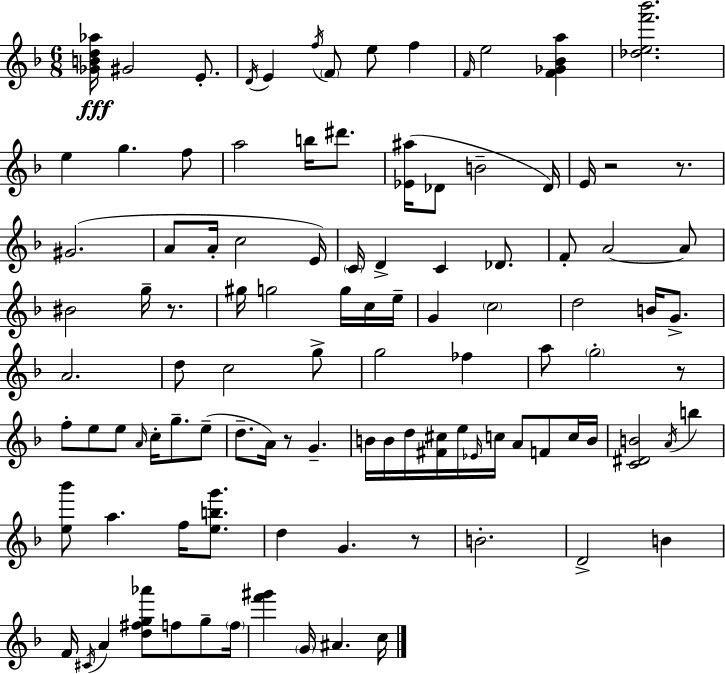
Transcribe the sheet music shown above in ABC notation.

X:1
T:
M:6/8
L:1/8
K:Dm
!fff![_G=Bd_a]/2 ^G4 .E3/2 | {/D/2} E2 {/f/2} F e f2 | {F/2} e4 [F_GBa]2 | [_def'b']6 |
e2 g3 f | a4 =b/2 ^d'3/2 | ([_E^a]/2 _D !tenuto!=B4 _D/2) | E/2 z4 z3/2 |
(^G6 | A .A/2 c4 E/2) | C/2 !accent!D2 C2 _D3/2 | .F A4- A |
^B4 !tenuto!g/2 z3/2 | ^g/2 =g4 =g/2 c/2 !tenuto!e/2 | G2 c4 | d4 =B/2 !accent!G3/2 |
A6 | d c4 !accent!g | g4 _f2 | a .g4 z |
.f e e {A/2} .c/2 !tenuto!g3/2 (!tenuto!e | !tenuto!d3/2 A/2) z !tenuto!G3 | =B/2 =B/2 d/2 [^F^c]/2 e/2 {_E/2} =c/2 A =F =c/2 =B/2 | [C^D=B]4 {/A/2} =b2 |
[eb'] a3 f/2 [e=bg']3/2 | d2 G3 z | .=B6 | !accent!D4 =B2 |
F/2 {/^C/2} A2 [d^fg_a'] =f !tenuto!g =f/2 | [f'^g']2 =G/2 ^A3 c/2 |]